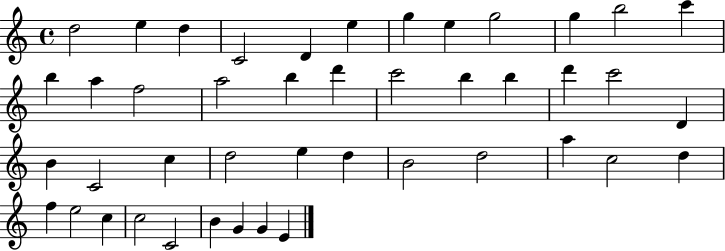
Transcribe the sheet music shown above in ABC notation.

X:1
T:
M:C
L:1/8
K:C
d4 e2 d2 | C4 D2 e2 | g2 e2 g4 | g2 b4 c'2 |
b2 a2 f4 | a4 b2 d'2 | c'4 b2 b2 | d'2 c'4 D2 |
B2 C4 c2 | d4 e2 d2 | B4 d4 | a2 c4 d2 |
f2 e4 c2 | c4 C4 | B2 G2 G2 E2 |]